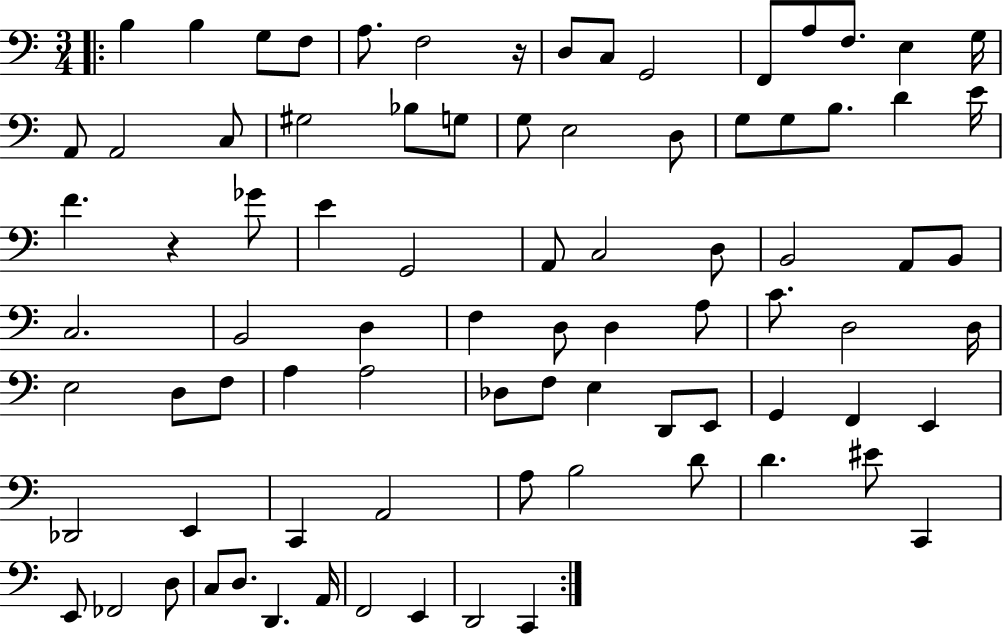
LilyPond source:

{
  \clef bass
  \numericTimeSignature
  \time 3/4
  \key c \major
  \repeat volta 2 { \bar ".|:" b4 b4 g8 f8 | a8. f2 r16 | d8 c8 g,2 | f,8 a8 f8. e4 g16 | \break a,8 a,2 c8 | gis2 bes8 g8 | g8 e2 d8 | g8 g8 b8. d'4 e'16 | \break f'4. r4 ges'8 | e'4 g,2 | a,8 c2 d8 | b,2 a,8 b,8 | \break c2. | b,2 d4 | f4 d8 d4 a8 | c'8. d2 d16 | \break e2 d8 f8 | a4 a2 | des8 f8 e4 d,8 e,8 | g,4 f,4 e,4 | \break des,2 e,4 | c,4 a,2 | a8 b2 d'8 | d'4. eis'8 c,4 | \break e,8 fes,2 d8 | c8 d8. d,4. a,16 | f,2 e,4 | d,2 c,4 | \break }
}